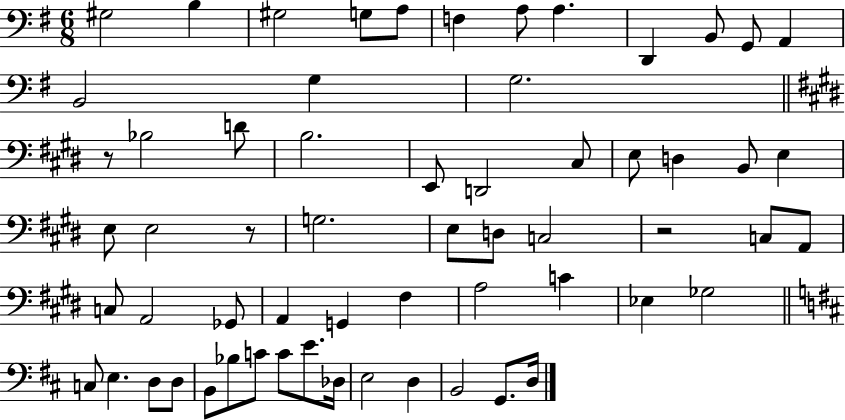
{
  \clef bass
  \numericTimeSignature
  \time 6/8
  \key g \major
  gis2 b4 | gis2 g8 a8 | f4 a8 a4. | d,4 b,8 g,8 a,4 | \break b,2 g4 | g2. | \bar "||" \break \key e \major r8 bes2 d'8 | b2. | e,8 d,2 cis8 | e8 d4 b,8 e4 | \break e8 e2 r8 | g2. | e8 d8 c2 | r2 c8 a,8 | \break c8 a,2 ges,8 | a,4 g,4 fis4 | a2 c'4 | ees4 ges2 | \break \bar "||" \break \key d \major c8 e4. d8 d8 | b,8 bes8 c'8 c'8 e'8. des16 | e2 d4 | b,2 g,8. d16 | \break \bar "|."
}